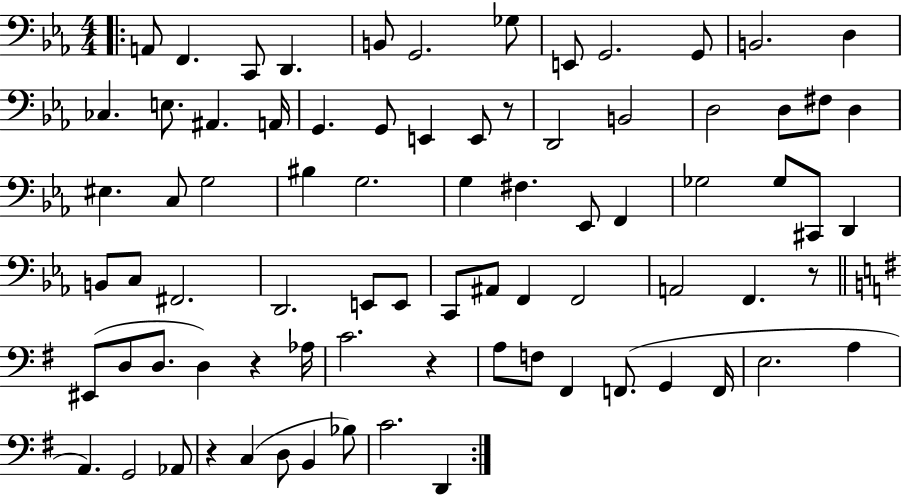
{
  \clef bass
  \numericTimeSignature
  \time 4/4
  \key ees \major
  \repeat volta 2 { \bar ".|:" a,8 f,4. c,8 d,4. | b,8 g,2. ges8 | e,8 g,2. g,8 | b,2. d4 | \break ces4. e8. ais,4. a,16 | g,4. g,8 e,4 e,8 r8 | d,2 b,2 | d2 d8 fis8 d4 | \break eis4. c8 g2 | bis4 g2. | g4 fis4. ees,8 f,4 | ges2 ges8 cis,8 d,4 | \break b,8 c8 fis,2. | d,2. e,8 e,8 | c,8 ais,8 f,4 f,2 | a,2 f,4. r8 | \break \bar "||" \break \key g \major eis,8( d8 d8. d4) r4 aes16 | c'2. r4 | a8 f8 fis,4 f,8.( g,4 f,16 | e2. a4 | \break a,4.) g,2 aes,8 | r4 c4( d8 b,4 bes8) | c'2. d,4 | }
}